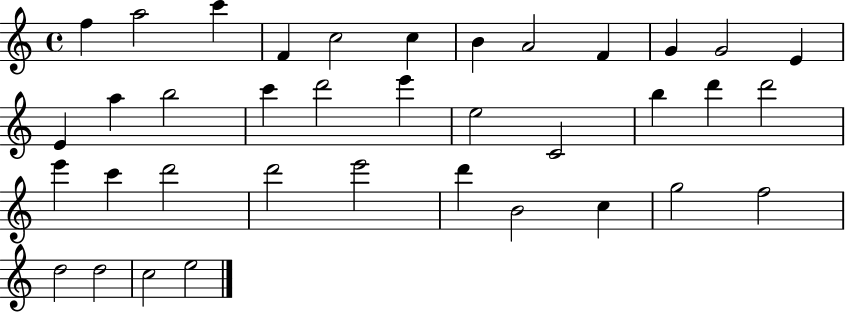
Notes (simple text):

F5/q A5/h C6/q F4/q C5/h C5/q B4/q A4/h F4/q G4/q G4/h E4/q E4/q A5/q B5/h C6/q D6/h E6/q E5/h C4/h B5/q D6/q D6/h E6/q C6/q D6/h D6/h E6/h D6/q B4/h C5/q G5/h F5/h D5/h D5/h C5/h E5/h